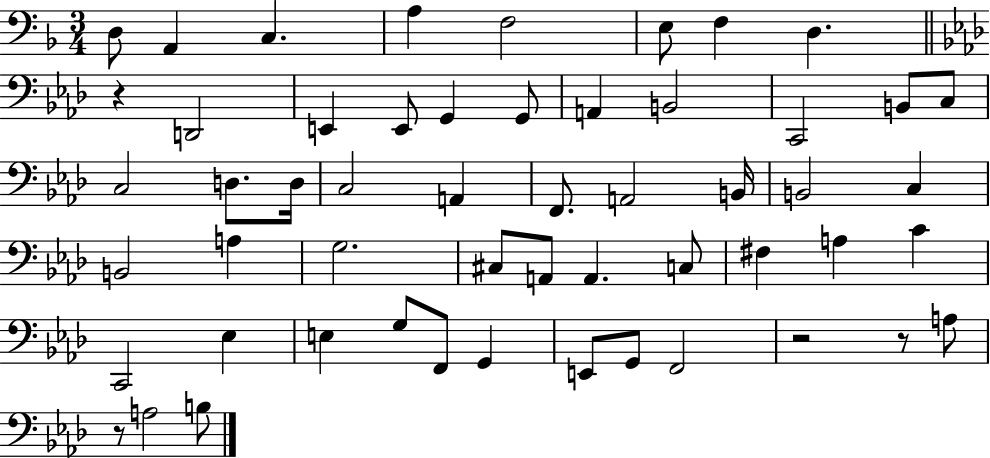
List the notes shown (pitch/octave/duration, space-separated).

D3/e A2/q C3/q. A3/q F3/h E3/e F3/q D3/q. R/q D2/h E2/q E2/e G2/q G2/e A2/q B2/h C2/h B2/e C3/e C3/h D3/e. D3/s C3/h A2/q F2/e. A2/h B2/s B2/h C3/q B2/h A3/q G3/h. C#3/e A2/e A2/q. C3/e F#3/q A3/q C4/q C2/h Eb3/q E3/q G3/e F2/e G2/q E2/e G2/e F2/h R/h R/e A3/e R/e A3/h B3/e